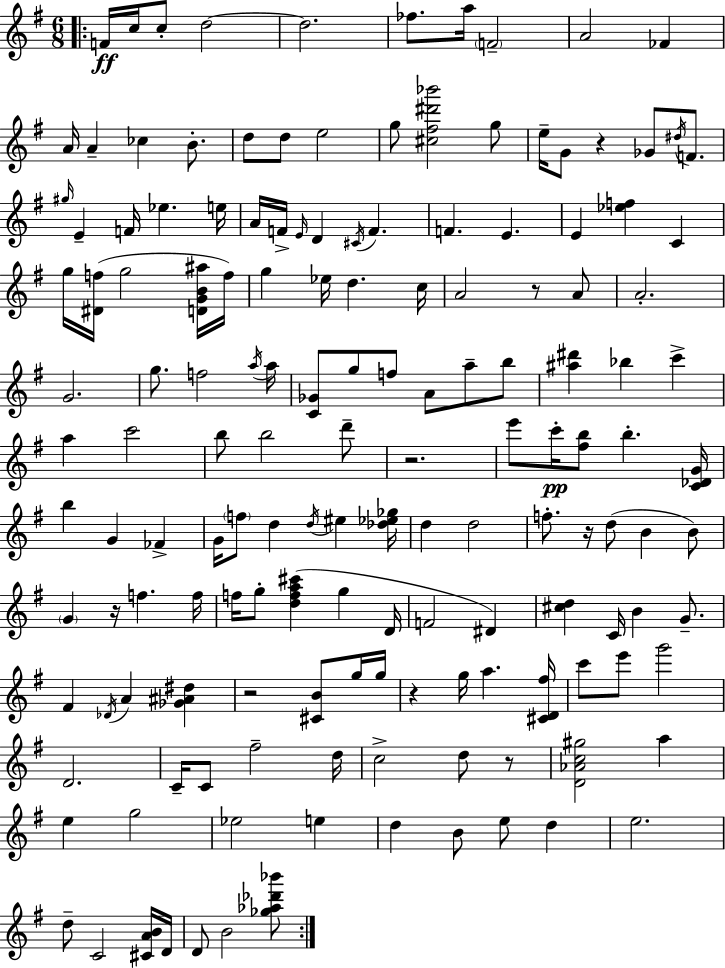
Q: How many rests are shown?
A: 8